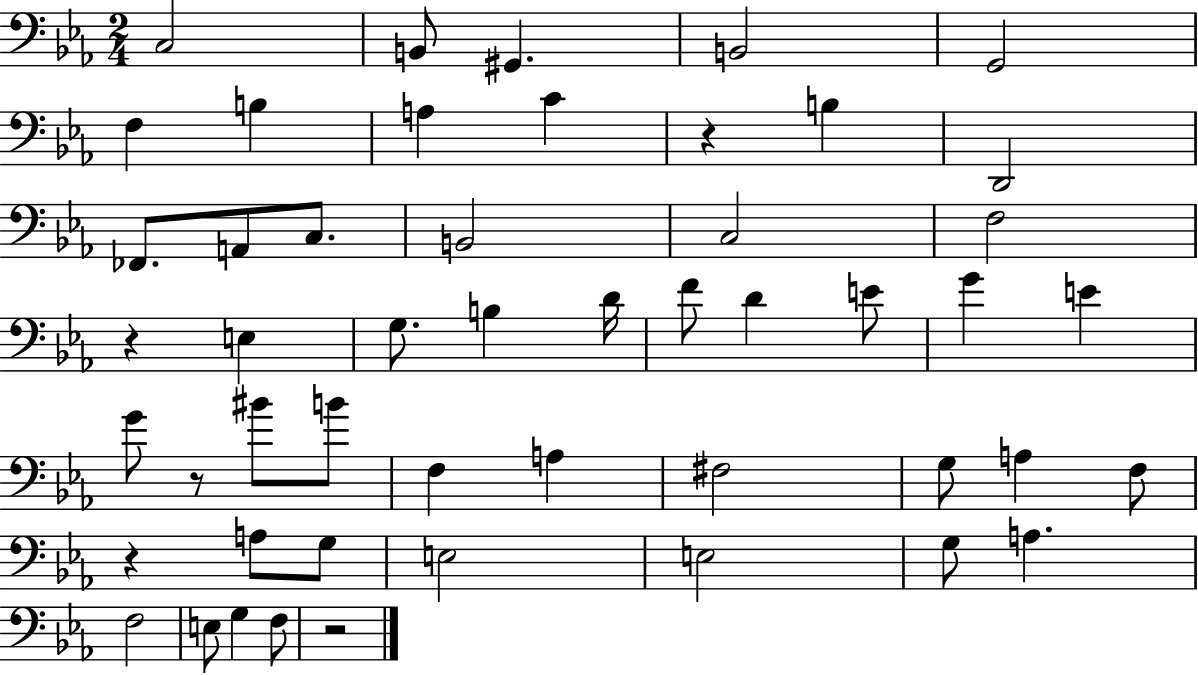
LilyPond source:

{
  \clef bass
  \numericTimeSignature
  \time 2/4
  \key ees \major
  c2 | b,8 gis,4. | b,2 | g,2 | \break f4 b4 | a4 c'4 | r4 b4 | d,2 | \break fes,8. a,8 c8. | b,2 | c2 | f2 | \break r4 e4 | g8. b4 d'16 | f'8 d'4 e'8 | g'4 e'4 | \break g'8 r8 bis'8 b'8 | f4 a4 | fis2 | g8 a4 f8 | \break r4 a8 g8 | e2 | e2 | g8 a4. | \break f2 | e8 g4 f8 | r2 | \bar "|."
}